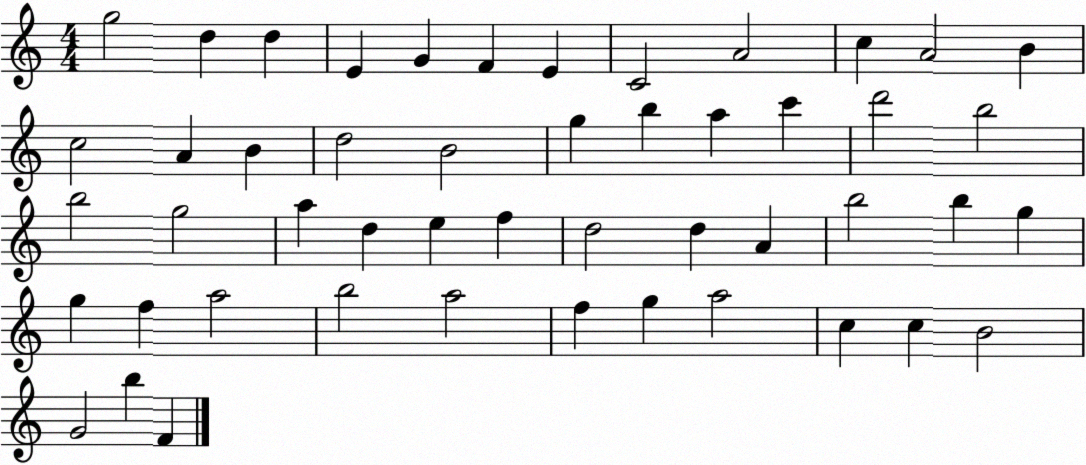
X:1
T:
M:4/4
L:1/8
K:C
g4 d2 d2 | E2 G2 F2 E2 | C4 A4 | c2 A4 B2 |
c4 A2 B2 | d4 B4 | g2 b2 a2 c'2 | d'4 b4 |
b4 g4 | a2 d2 e2 f2 | d4 d2 A2 | b4 b2 g2 |
g2 f2 a4 | b4 a4 | f2 g2 a4 | c2 c2 B4 |
G4 b2 F2 |]